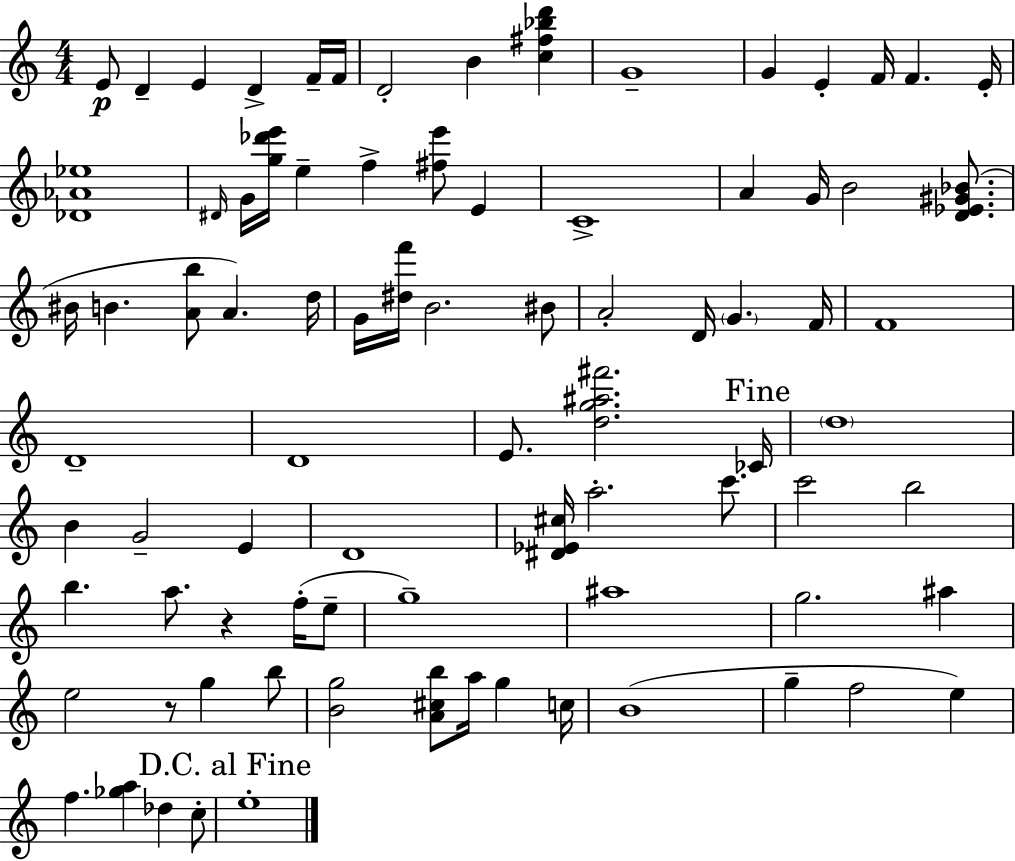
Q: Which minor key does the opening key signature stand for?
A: A minor